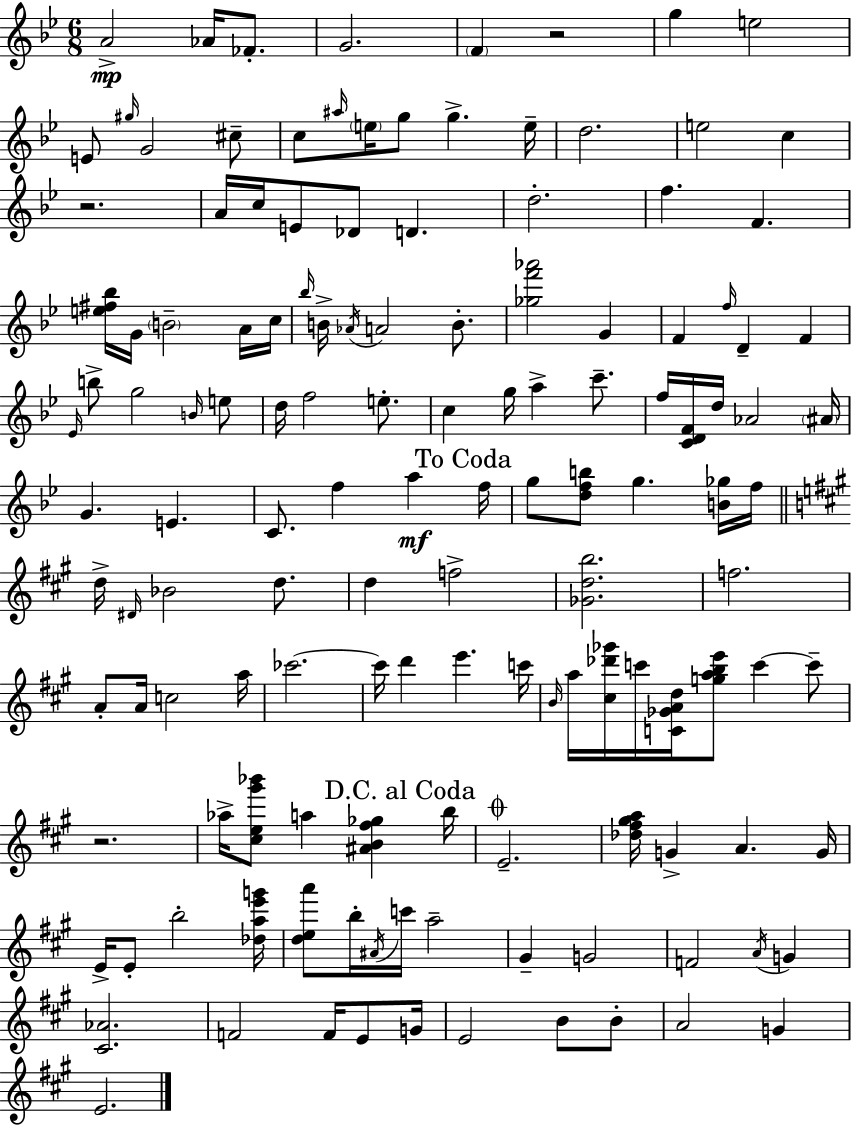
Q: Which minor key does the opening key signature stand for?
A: G minor